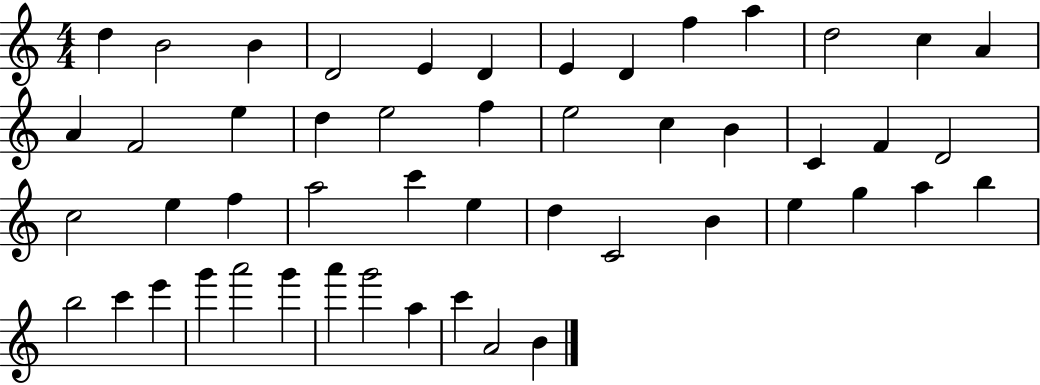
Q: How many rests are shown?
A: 0